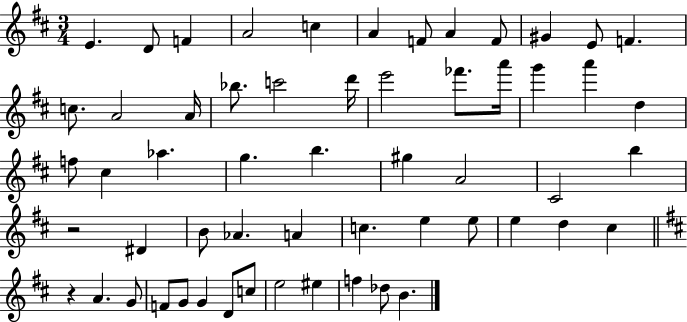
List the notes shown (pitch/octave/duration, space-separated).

E4/q. D4/e F4/q A4/h C5/q A4/q F4/e A4/q F4/e G#4/q E4/e F4/q. C5/e. A4/h A4/s Bb5/e. C6/h D6/s E6/h Fb6/e. A6/s G6/q A6/q D5/q F5/e C#5/q Ab5/q. G5/q. B5/q. G#5/q A4/h C#4/h B5/q R/h D#4/q B4/e Ab4/q. A4/q C5/q. E5/q E5/e E5/q D5/q C#5/q R/q A4/q. G4/e F4/e G4/e G4/q D4/e C5/e E5/h E#5/q F5/q Db5/e B4/q.